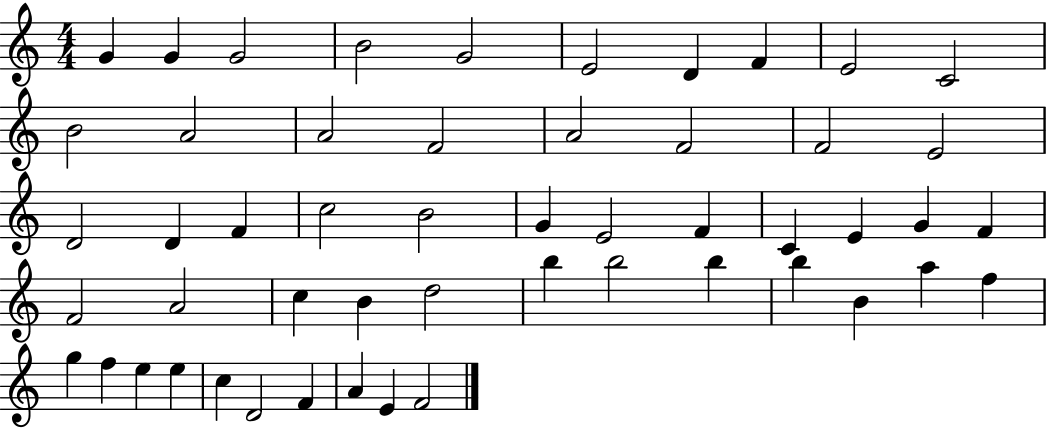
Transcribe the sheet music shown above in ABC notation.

X:1
T:
M:4/4
L:1/8
K:C
G2 G2 G4 | B4 G4 | E4 D2 F2 | E4 C4 |
B4 A4 | A4 F4 | A4 F4 | F4 E4 |
D4 D2 F2 | c4 B4 | G2 E4 F2 | C2 E2 G2 F2 |
F4 A4 | c2 B2 d4 | b2 b4 b2 | b2 B2 a2 f2 |
g2 f2 e2 e2 | c2 D4 F2 | A2 E2 F4 |]